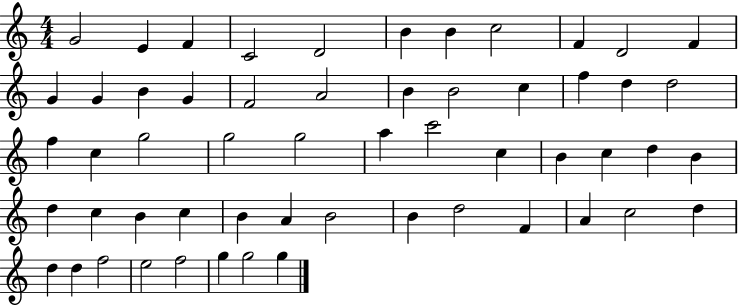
G4/h E4/q F4/q C4/h D4/h B4/q B4/q C5/h F4/q D4/h F4/q G4/q G4/q B4/q G4/q F4/h A4/h B4/q B4/h C5/q F5/q D5/q D5/h F5/q C5/q G5/h G5/h G5/h A5/q C6/h C5/q B4/q C5/q D5/q B4/q D5/q C5/q B4/q C5/q B4/q A4/q B4/h B4/q D5/h F4/q A4/q C5/h D5/q D5/q D5/q F5/h E5/h F5/h G5/q G5/h G5/q